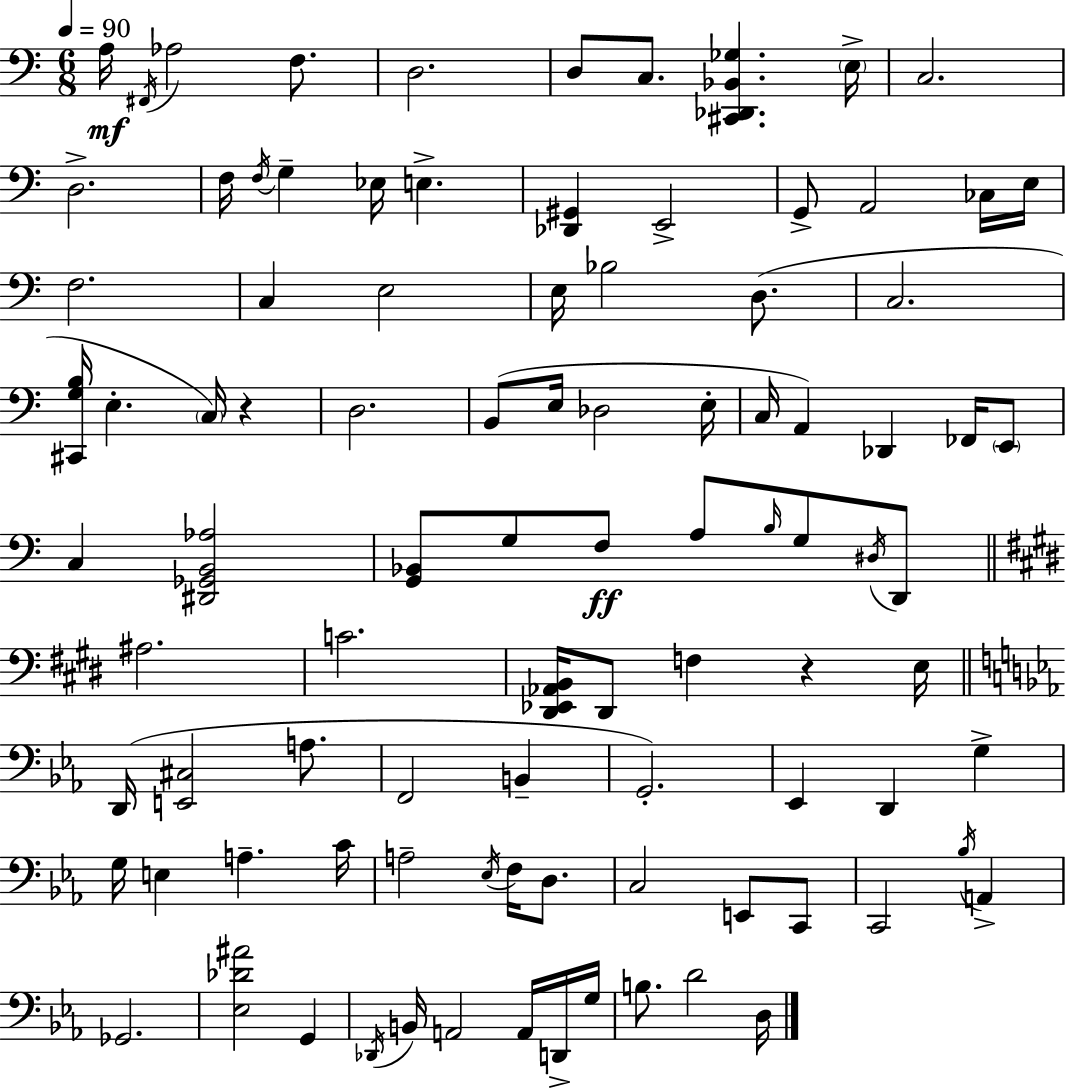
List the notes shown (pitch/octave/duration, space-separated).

A3/s {F#2/s} Ab3/h F3/e. D3/h. D3/e C3/e. [C#2,Db2,Bb2,Gb3]/q. E3/s C3/h. D3/h. F3/s {F3/s} G3/q Eb3/s E3/q. [Db2,G#2]/q E2/h G2/e A2/h Cb3/s E3/s F3/h. C3/q E3/h E3/s Bb3/h D3/e. C3/h. [C#2,G3,B3]/s E3/q. C3/s R/q D3/h. B2/e E3/s Db3/h E3/s C3/s A2/q Db2/q Fb2/s E2/e C3/q [D#2,Gb2,B2,Ab3]/h [G2,Bb2]/e G3/e F3/e A3/e {B3/s} G3/e {D#3/s} D2/e A#3/h. C4/h. [D#2,Eb2,Ab2,B2]/s D#2/e F3/q R/q E3/s D2/s [E2,C#3]/h A3/e. F2/h B2/q G2/h. Eb2/q D2/q G3/q G3/s E3/q A3/q. C4/s A3/h {Eb3/s} F3/s D3/e. C3/h E2/e C2/e C2/h {Bb3/s} A2/q Gb2/h. [Eb3,Db4,A#4]/h G2/q {Db2/s} B2/s A2/h A2/s D2/s G3/s B3/e. D4/h D3/s